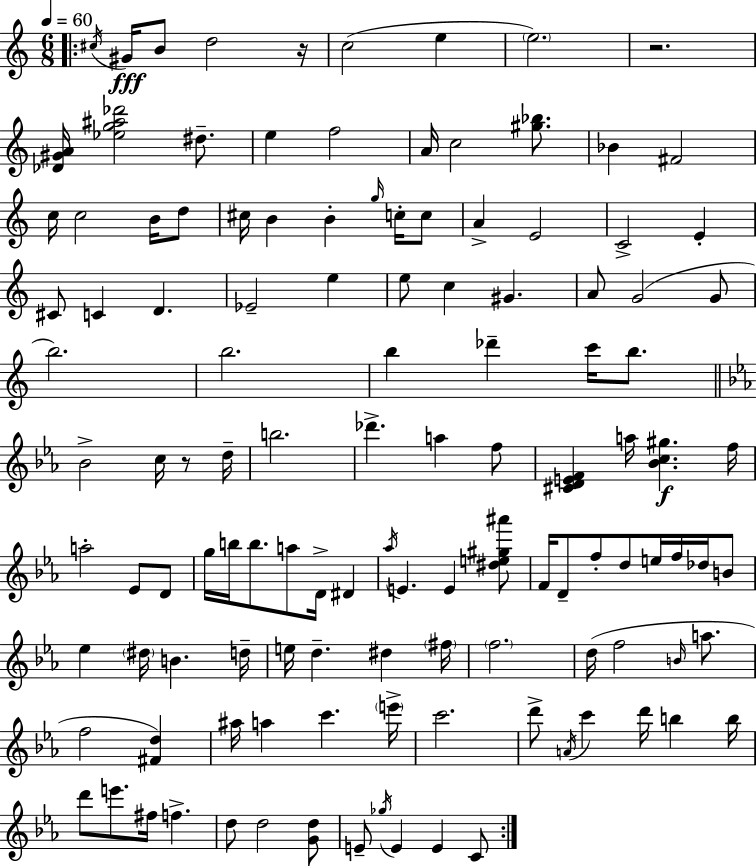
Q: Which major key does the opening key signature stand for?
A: C major